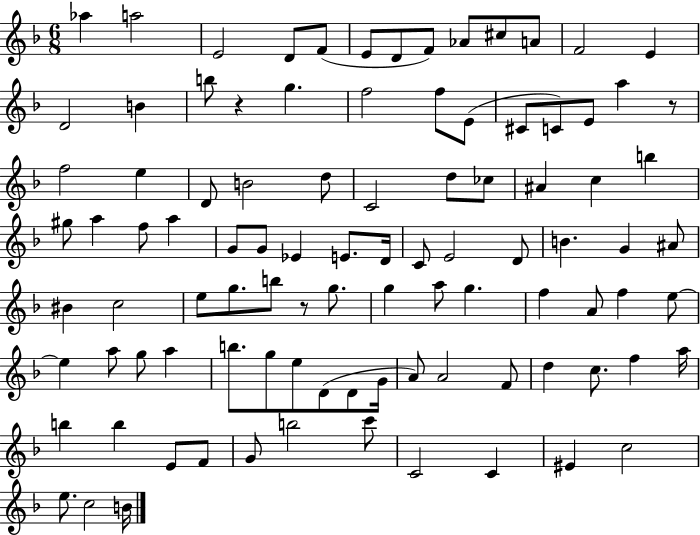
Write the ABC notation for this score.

X:1
T:
M:6/8
L:1/8
K:F
_a2 =a4 | E4 D (F | E D F) _A ^c =A | F4 E2 |
D4 =B2 | =b z2 g3 | f4 f (E | ^C =C) E a2 z |
f4 e2 | D =B4 d | C4 d _c | ^A2 c2 =b2 |
^g a2 f a2 | G G _E2 =E3/2 D/2 | C E4 D | =B3 G2 ^A |
^B2 c4 | e g3/2 =b z g3/2 | g2 a g3 | f2 A f2 e- |
e2 a g a2 | =b3/2 g e (D D G/2 | A) A4 F | d2 c3/2 f2 a/2 |
=b2 =b2 E F | G =b4 c' | C4 C2 | ^E2 c4 |
e3/2 c4 =B/2 |]